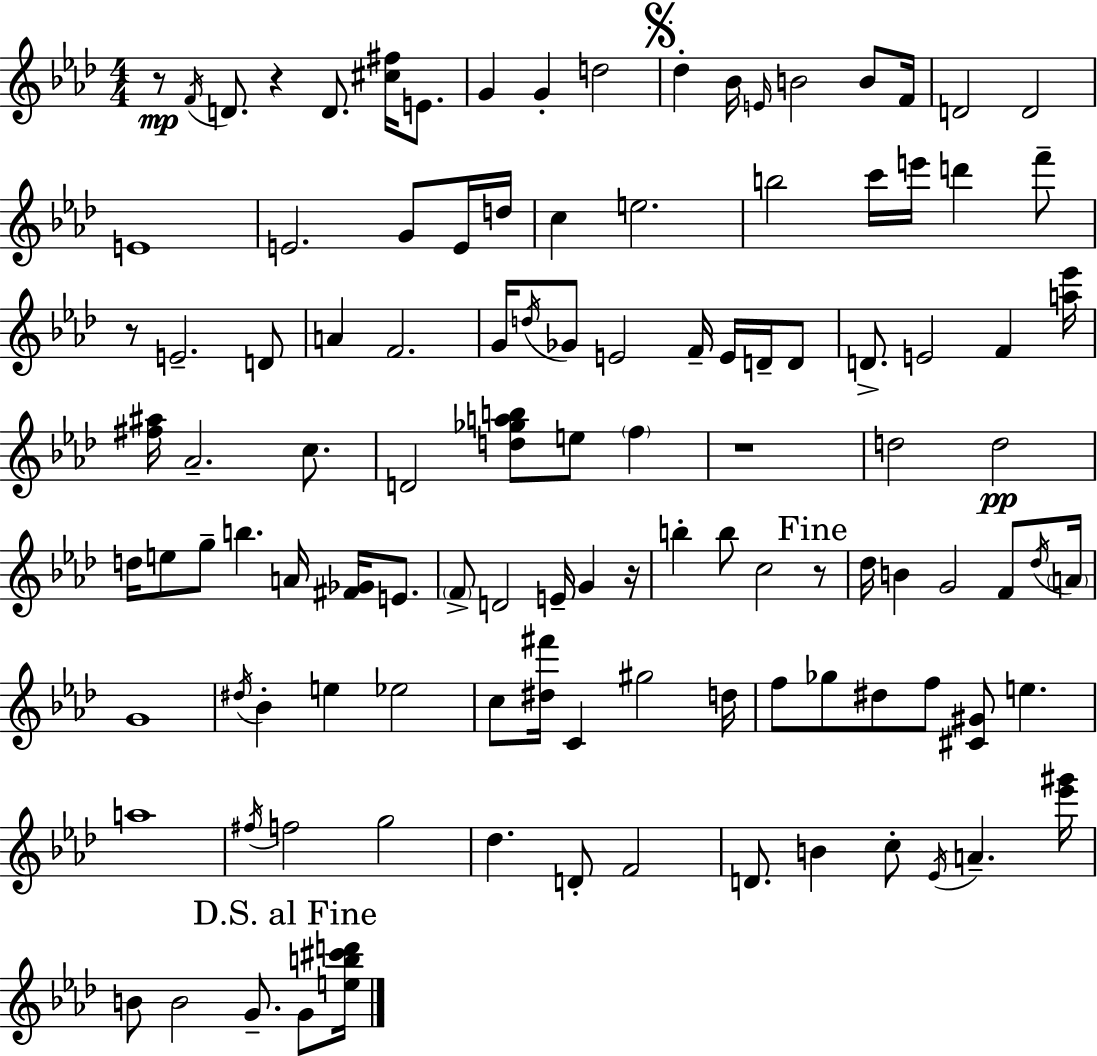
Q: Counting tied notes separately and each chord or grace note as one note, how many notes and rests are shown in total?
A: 113